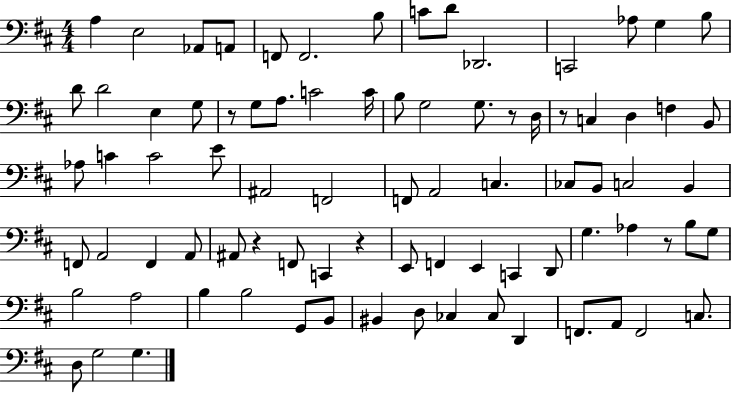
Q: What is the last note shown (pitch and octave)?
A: G3